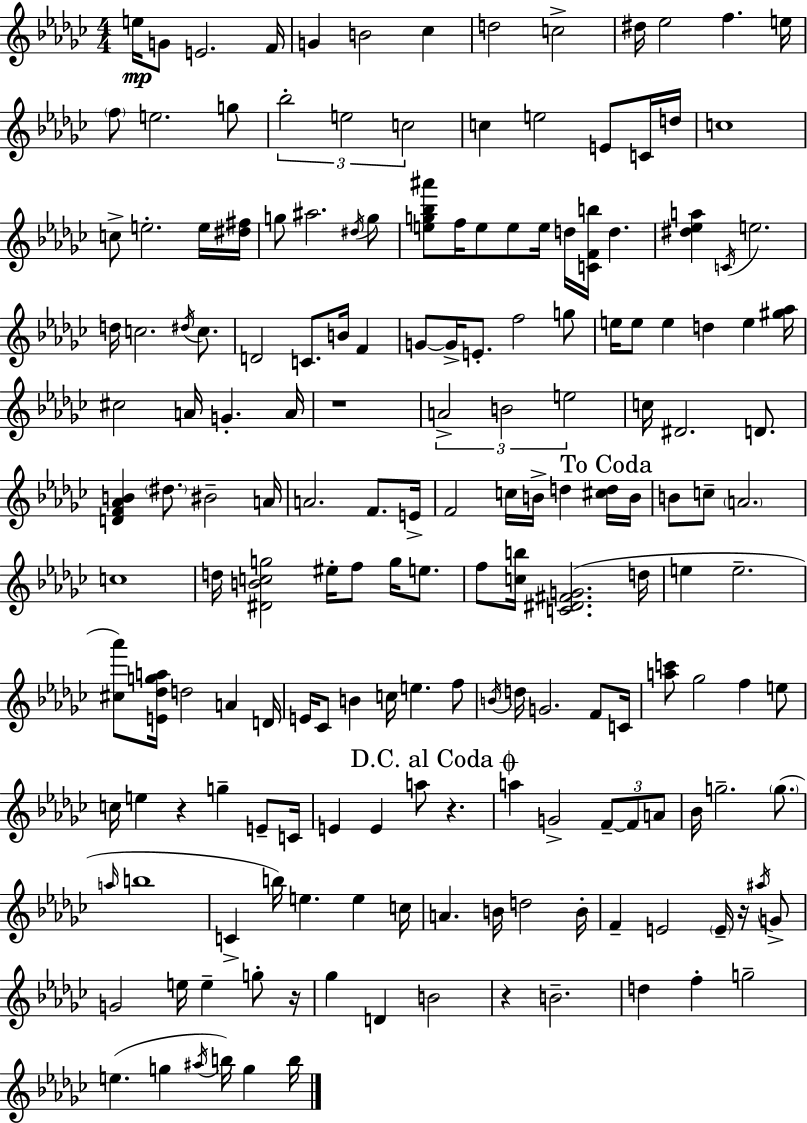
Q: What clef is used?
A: treble